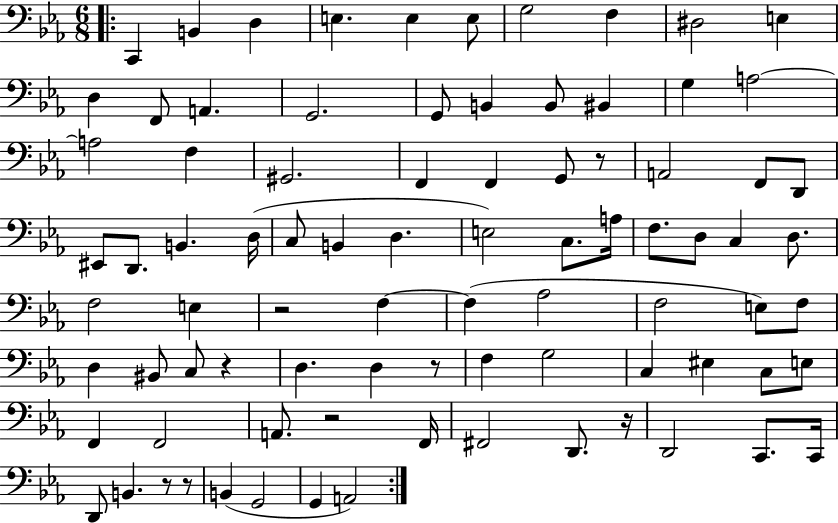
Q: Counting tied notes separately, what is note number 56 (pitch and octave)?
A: D3